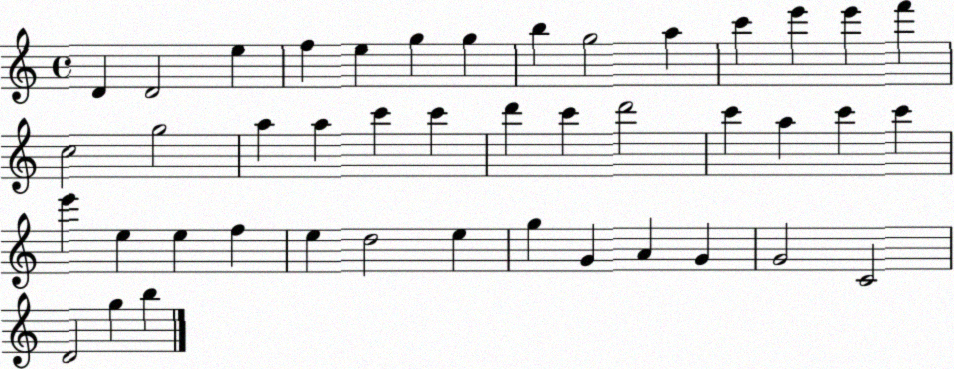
X:1
T:
M:C
L:1/8
K:C
D2 D4 e2 | f2 e2 g2 g2 | b2 g4 a2 | c'2 e'2 e'2 f'2 |
c4 g4 | a2 a2 c'2 c'2 | d'2 c'2 d'4 | c'2 a2 c'2 c'2 |
e'2 e2 e2 f2 | e2 d4 e2 | g2 G2 A2 G2 | G4 C4 |
D4 g2 b2 |]